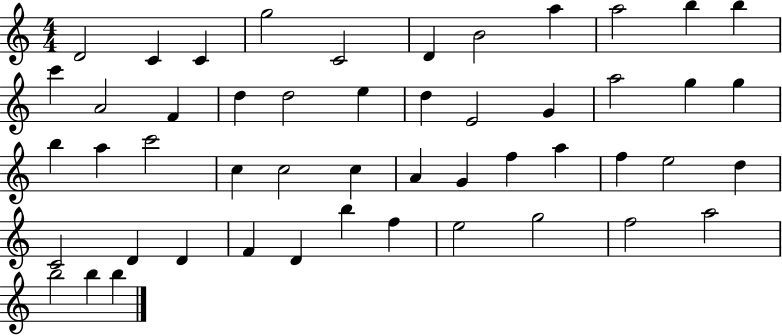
D4/h C4/q C4/q G5/h C4/h D4/q B4/h A5/q A5/h B5/q B5/q C6/q A4/h F4/q D5/q D5/h E5/q D5/q E4/h G4/q A5/h G5/q G5/q B5/q A5/q C6/h C5/q C5/h C5/q A4/q G4/q F5/q A5/q F5/q E5/h D5/q C4/h D4/q D4/q F4/q D4/q B5/q F5/q E5/h G5/h F5/h A5/h B5/h B5/q B5/q